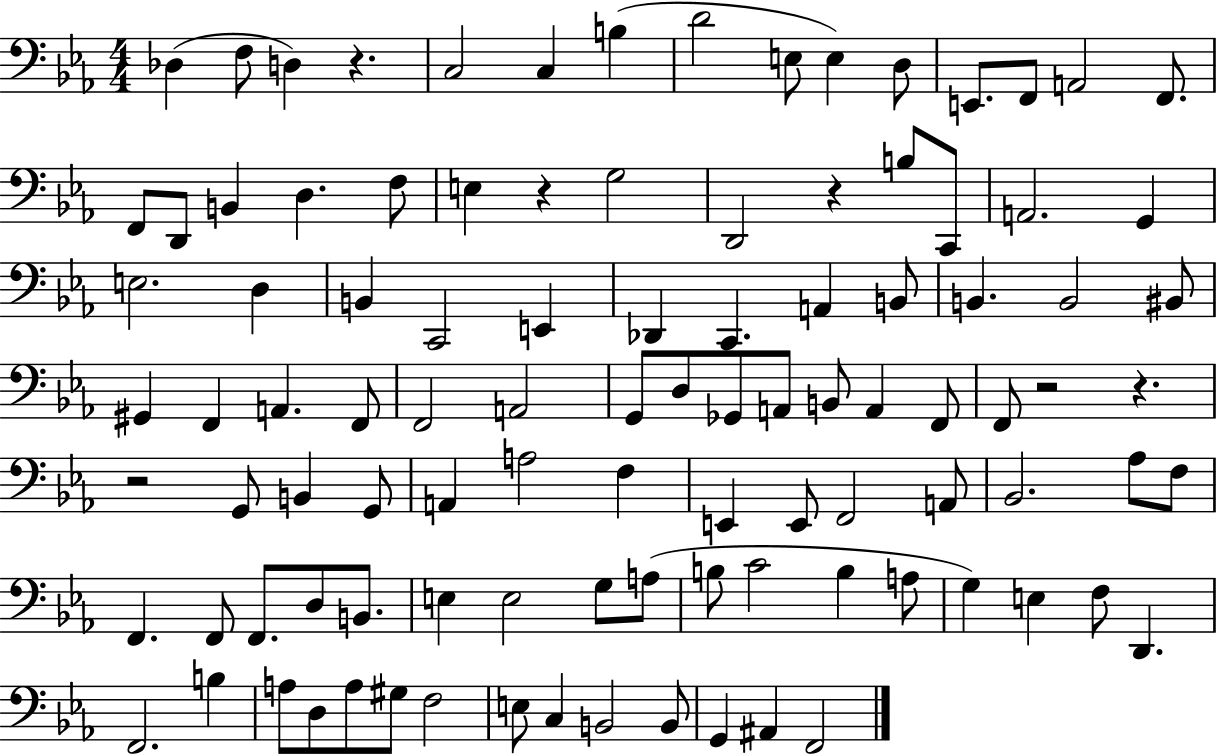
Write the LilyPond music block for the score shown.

{
  \clef bass
  \numericTimeSignature
  \time 4/4
  \key ees \major
  des4( f8 d4) r4. | c2 c4 b4( | d'2 e8 e4) d8 | e,8. f,8 a,2 f,8. | \break f,8 d,8 b,4 d4. f8 | e4 r4 g2 | d,2 r4 b8 c,8 | a,2. g,4 | \break e2. d4 | b,4 c,2 e,4 | des,4 c,4. a,4 b,8 | b,4. b,2 bis,8 | \break gis,4 f,4 a,4. f,8 | f,2 a,2 | g,8 d8 ges,8 a,8 b,8 a,4 f,8 | f,8 r2 r4. | \break r2 g,8 b,4 g,8 | a,4 a2 f4 | e,4 e,8 f,2 a,8 | bes,2. aes8 f8 | \break f,4. f,8 f,8. d8 b,8. | e4 e2 g8 a8( | b8 c'2 b4 a8 | g4) e4 f8 d,4. | \break f,2. b4 | a8 d8 a8 gis8 f2 | e8 c4 b,2 b,8 | g,4 ais,4 f,2 | \break \bar "|."
}